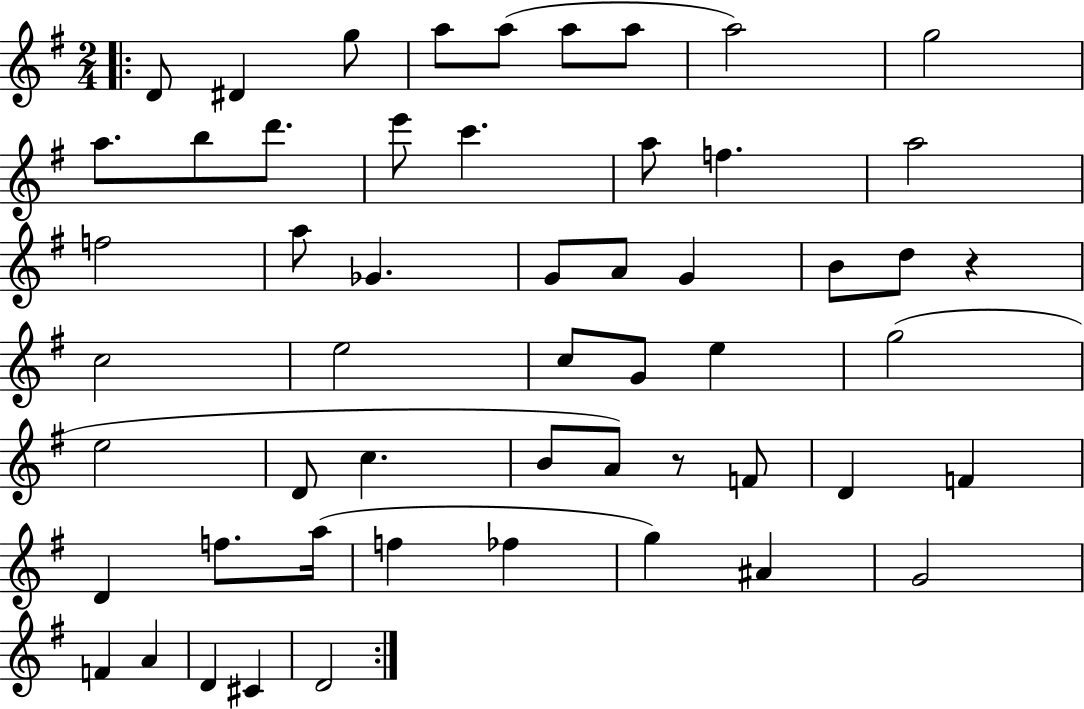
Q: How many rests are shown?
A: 2